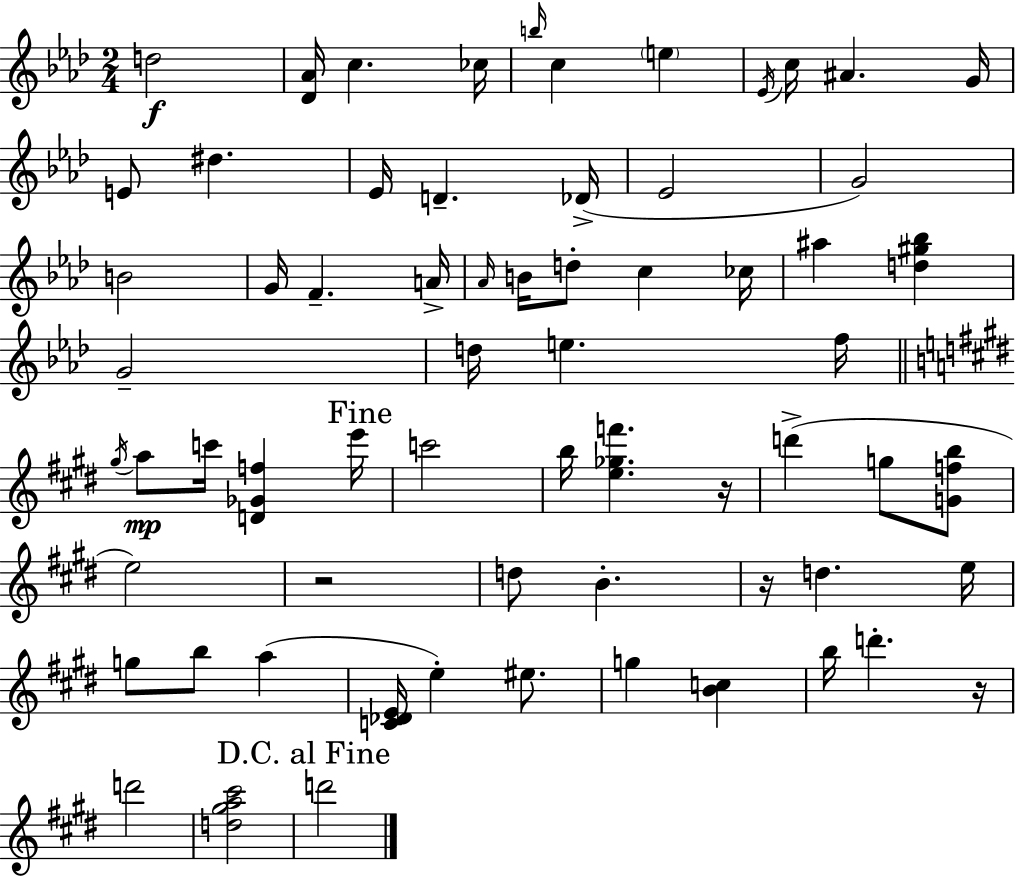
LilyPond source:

{
  \clef treble
  \numericTimeSignature
  \time 2/4
  \key f \minor
  d''2\f | <des' aes'>16 c''4. ces''16 | \grace { b''16 } c''4 \parenthesize e''4 | \acciaccatura { ees'16 } c''16 ais'4. g'16 | \break e'8 dis''4. | ees'16 d'4.-- des'16->( | ees'2 | g'2) | \break b'2 | g'16 f'4.-- a'16-> | \grace { aes'16 } b'16 d''8-. c''4 ces''16 | ais''4 <d'' gis'' bes''>4 | \break g'2-- | d''16 e''4. f''16 | \bar "||" \break \key e \major \acciaccatura { gis''16 }\mp a''8 c'''16 <d' ges' f''>4 e'''16 | \once \override Score.RehearsalMark.break-visibility = #begin-of-line-invisible \once \override Score.RehearsalMark.self-alignment-X = #RIGHT \mark "Fine" c'''2 | b''16 <e'' ges'' f'''>4. r16 | d'''4->( g''8 <g' f'' b''>8 | \break e''2) | r2 | d''8 b'4.-. | r16 d''4. e''16 | \break g''8 b''8 a''4( | <c' des' e'>16 e''4-.) eis''8. | g''4 <b' c''>4 | b''16 d'''4.-. r16 | \break d'''2 | <d'' gis'' a'' cis'''>2 | d'''2 | \once \override Score.RehearsalMark.break-visibility = #begin-of-line-invisible \once \override Score.RehearsalMark.self-alignment-X = #RIGHT \mark "D.C. al Fine" \bar "|."
}